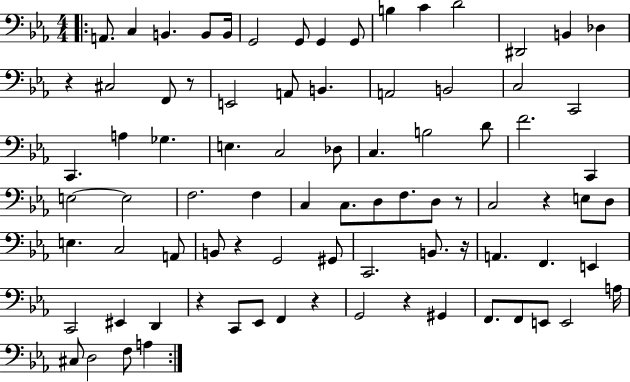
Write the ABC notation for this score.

X:1
T:
M:4/4
L:1/8
K:Eb clef=bass
|: =A,,3/2 C,2 =B,,3 =B,, =B,,/2 | G,,4 G,, G,,2 G,, | =B,2 C2 D4 | ^D,,4 =B,,2 _D,2 |
z2 ^C,4 F,, z | =E,,4 =A,, =B,,3 | =A,,4 =B,,4 | C,4 C,,4 |
C,,3 =A,2 _G,3 | =E,3 C,4 _D, | C,3 =B,4 D | F6 C,,2 |
=E,4- =E,4 | F,6 F,2 | C,2 C,3/2 D, F,3/2 D, z | C,4 z2 =E, D, |
=E,3 C,4 =A,, | =B,, z2 G,,4 ^G,, | C,,6 =B,,3/2 z/2 | =A,,3 F,,3 =E,,2 |
C,,4 ^E,,2 D,,2 | z2 C,, E,, F,,2 z2 | G,,4 z2 ^G,,2 | F,,3/2 F,, =E,, =E,,4 =A,/2 |
^C, D,4 F, =A,2 :|